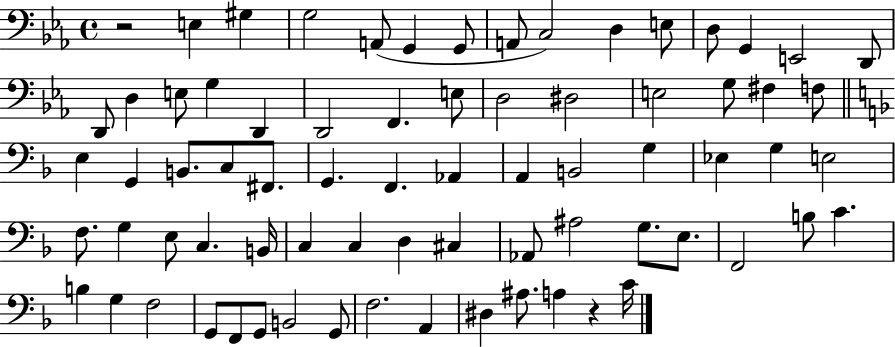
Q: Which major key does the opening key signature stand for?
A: Eb major